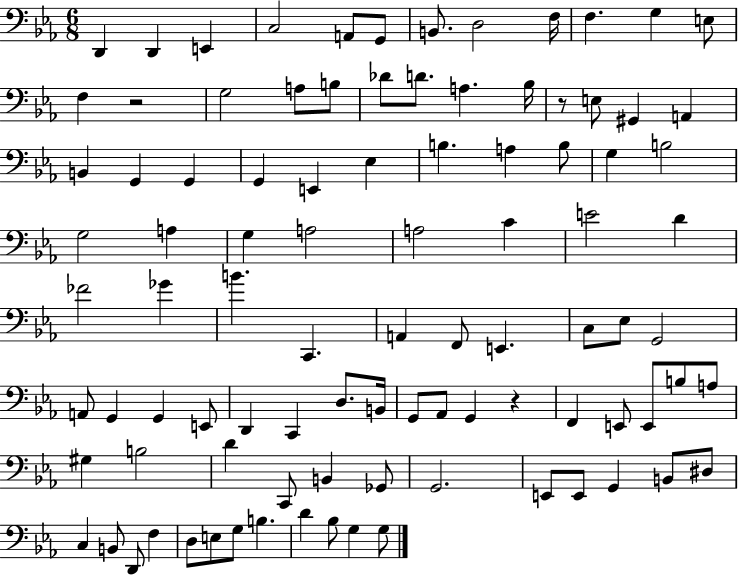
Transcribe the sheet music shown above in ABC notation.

X:1
T:
M:6/8
L:1/8
K:Eb clef=bass
D,,2 D,,2 =E,,2 | C,4 =A,, G,, | =B,,3/2 D,4 F,/2 | F,3 G,2 =E, |
F,2 z4 | G,4 =A, =B, | _D =D3/2 =A,3 B,/2 | z =E, ^G,,2 =A,,2 |
=B,,2 G,,2 G,,2 | G,,2 =E,,2 _E,2 | =B,3 =A,2 =B, | G,2 =B,4 |
G,4 =A,2 | G,2 =A,4 | =A,4 C2 | =E4 D2 |
_F4 _G2 | =B3 C,,3 | =A,,2 F,, =E,,3 | C, E, G,,4 |
=A,, G,,2 G,,2 =E,, | D,,2 C,,2 D,3/2 =B,,/2 | G,, A,, G,,2 z2 | F,,2 =E,, =E,, =B, =A, |
^G,2 =B,4 | D2 C,, =B,,2 _G,, | G,,6 | =E,, =E,, G,,2 =B,, ^D, |
C,2 =B,, D,, F,2 | D, =E, G, =B,3 | D2 B, G,2 G, |]